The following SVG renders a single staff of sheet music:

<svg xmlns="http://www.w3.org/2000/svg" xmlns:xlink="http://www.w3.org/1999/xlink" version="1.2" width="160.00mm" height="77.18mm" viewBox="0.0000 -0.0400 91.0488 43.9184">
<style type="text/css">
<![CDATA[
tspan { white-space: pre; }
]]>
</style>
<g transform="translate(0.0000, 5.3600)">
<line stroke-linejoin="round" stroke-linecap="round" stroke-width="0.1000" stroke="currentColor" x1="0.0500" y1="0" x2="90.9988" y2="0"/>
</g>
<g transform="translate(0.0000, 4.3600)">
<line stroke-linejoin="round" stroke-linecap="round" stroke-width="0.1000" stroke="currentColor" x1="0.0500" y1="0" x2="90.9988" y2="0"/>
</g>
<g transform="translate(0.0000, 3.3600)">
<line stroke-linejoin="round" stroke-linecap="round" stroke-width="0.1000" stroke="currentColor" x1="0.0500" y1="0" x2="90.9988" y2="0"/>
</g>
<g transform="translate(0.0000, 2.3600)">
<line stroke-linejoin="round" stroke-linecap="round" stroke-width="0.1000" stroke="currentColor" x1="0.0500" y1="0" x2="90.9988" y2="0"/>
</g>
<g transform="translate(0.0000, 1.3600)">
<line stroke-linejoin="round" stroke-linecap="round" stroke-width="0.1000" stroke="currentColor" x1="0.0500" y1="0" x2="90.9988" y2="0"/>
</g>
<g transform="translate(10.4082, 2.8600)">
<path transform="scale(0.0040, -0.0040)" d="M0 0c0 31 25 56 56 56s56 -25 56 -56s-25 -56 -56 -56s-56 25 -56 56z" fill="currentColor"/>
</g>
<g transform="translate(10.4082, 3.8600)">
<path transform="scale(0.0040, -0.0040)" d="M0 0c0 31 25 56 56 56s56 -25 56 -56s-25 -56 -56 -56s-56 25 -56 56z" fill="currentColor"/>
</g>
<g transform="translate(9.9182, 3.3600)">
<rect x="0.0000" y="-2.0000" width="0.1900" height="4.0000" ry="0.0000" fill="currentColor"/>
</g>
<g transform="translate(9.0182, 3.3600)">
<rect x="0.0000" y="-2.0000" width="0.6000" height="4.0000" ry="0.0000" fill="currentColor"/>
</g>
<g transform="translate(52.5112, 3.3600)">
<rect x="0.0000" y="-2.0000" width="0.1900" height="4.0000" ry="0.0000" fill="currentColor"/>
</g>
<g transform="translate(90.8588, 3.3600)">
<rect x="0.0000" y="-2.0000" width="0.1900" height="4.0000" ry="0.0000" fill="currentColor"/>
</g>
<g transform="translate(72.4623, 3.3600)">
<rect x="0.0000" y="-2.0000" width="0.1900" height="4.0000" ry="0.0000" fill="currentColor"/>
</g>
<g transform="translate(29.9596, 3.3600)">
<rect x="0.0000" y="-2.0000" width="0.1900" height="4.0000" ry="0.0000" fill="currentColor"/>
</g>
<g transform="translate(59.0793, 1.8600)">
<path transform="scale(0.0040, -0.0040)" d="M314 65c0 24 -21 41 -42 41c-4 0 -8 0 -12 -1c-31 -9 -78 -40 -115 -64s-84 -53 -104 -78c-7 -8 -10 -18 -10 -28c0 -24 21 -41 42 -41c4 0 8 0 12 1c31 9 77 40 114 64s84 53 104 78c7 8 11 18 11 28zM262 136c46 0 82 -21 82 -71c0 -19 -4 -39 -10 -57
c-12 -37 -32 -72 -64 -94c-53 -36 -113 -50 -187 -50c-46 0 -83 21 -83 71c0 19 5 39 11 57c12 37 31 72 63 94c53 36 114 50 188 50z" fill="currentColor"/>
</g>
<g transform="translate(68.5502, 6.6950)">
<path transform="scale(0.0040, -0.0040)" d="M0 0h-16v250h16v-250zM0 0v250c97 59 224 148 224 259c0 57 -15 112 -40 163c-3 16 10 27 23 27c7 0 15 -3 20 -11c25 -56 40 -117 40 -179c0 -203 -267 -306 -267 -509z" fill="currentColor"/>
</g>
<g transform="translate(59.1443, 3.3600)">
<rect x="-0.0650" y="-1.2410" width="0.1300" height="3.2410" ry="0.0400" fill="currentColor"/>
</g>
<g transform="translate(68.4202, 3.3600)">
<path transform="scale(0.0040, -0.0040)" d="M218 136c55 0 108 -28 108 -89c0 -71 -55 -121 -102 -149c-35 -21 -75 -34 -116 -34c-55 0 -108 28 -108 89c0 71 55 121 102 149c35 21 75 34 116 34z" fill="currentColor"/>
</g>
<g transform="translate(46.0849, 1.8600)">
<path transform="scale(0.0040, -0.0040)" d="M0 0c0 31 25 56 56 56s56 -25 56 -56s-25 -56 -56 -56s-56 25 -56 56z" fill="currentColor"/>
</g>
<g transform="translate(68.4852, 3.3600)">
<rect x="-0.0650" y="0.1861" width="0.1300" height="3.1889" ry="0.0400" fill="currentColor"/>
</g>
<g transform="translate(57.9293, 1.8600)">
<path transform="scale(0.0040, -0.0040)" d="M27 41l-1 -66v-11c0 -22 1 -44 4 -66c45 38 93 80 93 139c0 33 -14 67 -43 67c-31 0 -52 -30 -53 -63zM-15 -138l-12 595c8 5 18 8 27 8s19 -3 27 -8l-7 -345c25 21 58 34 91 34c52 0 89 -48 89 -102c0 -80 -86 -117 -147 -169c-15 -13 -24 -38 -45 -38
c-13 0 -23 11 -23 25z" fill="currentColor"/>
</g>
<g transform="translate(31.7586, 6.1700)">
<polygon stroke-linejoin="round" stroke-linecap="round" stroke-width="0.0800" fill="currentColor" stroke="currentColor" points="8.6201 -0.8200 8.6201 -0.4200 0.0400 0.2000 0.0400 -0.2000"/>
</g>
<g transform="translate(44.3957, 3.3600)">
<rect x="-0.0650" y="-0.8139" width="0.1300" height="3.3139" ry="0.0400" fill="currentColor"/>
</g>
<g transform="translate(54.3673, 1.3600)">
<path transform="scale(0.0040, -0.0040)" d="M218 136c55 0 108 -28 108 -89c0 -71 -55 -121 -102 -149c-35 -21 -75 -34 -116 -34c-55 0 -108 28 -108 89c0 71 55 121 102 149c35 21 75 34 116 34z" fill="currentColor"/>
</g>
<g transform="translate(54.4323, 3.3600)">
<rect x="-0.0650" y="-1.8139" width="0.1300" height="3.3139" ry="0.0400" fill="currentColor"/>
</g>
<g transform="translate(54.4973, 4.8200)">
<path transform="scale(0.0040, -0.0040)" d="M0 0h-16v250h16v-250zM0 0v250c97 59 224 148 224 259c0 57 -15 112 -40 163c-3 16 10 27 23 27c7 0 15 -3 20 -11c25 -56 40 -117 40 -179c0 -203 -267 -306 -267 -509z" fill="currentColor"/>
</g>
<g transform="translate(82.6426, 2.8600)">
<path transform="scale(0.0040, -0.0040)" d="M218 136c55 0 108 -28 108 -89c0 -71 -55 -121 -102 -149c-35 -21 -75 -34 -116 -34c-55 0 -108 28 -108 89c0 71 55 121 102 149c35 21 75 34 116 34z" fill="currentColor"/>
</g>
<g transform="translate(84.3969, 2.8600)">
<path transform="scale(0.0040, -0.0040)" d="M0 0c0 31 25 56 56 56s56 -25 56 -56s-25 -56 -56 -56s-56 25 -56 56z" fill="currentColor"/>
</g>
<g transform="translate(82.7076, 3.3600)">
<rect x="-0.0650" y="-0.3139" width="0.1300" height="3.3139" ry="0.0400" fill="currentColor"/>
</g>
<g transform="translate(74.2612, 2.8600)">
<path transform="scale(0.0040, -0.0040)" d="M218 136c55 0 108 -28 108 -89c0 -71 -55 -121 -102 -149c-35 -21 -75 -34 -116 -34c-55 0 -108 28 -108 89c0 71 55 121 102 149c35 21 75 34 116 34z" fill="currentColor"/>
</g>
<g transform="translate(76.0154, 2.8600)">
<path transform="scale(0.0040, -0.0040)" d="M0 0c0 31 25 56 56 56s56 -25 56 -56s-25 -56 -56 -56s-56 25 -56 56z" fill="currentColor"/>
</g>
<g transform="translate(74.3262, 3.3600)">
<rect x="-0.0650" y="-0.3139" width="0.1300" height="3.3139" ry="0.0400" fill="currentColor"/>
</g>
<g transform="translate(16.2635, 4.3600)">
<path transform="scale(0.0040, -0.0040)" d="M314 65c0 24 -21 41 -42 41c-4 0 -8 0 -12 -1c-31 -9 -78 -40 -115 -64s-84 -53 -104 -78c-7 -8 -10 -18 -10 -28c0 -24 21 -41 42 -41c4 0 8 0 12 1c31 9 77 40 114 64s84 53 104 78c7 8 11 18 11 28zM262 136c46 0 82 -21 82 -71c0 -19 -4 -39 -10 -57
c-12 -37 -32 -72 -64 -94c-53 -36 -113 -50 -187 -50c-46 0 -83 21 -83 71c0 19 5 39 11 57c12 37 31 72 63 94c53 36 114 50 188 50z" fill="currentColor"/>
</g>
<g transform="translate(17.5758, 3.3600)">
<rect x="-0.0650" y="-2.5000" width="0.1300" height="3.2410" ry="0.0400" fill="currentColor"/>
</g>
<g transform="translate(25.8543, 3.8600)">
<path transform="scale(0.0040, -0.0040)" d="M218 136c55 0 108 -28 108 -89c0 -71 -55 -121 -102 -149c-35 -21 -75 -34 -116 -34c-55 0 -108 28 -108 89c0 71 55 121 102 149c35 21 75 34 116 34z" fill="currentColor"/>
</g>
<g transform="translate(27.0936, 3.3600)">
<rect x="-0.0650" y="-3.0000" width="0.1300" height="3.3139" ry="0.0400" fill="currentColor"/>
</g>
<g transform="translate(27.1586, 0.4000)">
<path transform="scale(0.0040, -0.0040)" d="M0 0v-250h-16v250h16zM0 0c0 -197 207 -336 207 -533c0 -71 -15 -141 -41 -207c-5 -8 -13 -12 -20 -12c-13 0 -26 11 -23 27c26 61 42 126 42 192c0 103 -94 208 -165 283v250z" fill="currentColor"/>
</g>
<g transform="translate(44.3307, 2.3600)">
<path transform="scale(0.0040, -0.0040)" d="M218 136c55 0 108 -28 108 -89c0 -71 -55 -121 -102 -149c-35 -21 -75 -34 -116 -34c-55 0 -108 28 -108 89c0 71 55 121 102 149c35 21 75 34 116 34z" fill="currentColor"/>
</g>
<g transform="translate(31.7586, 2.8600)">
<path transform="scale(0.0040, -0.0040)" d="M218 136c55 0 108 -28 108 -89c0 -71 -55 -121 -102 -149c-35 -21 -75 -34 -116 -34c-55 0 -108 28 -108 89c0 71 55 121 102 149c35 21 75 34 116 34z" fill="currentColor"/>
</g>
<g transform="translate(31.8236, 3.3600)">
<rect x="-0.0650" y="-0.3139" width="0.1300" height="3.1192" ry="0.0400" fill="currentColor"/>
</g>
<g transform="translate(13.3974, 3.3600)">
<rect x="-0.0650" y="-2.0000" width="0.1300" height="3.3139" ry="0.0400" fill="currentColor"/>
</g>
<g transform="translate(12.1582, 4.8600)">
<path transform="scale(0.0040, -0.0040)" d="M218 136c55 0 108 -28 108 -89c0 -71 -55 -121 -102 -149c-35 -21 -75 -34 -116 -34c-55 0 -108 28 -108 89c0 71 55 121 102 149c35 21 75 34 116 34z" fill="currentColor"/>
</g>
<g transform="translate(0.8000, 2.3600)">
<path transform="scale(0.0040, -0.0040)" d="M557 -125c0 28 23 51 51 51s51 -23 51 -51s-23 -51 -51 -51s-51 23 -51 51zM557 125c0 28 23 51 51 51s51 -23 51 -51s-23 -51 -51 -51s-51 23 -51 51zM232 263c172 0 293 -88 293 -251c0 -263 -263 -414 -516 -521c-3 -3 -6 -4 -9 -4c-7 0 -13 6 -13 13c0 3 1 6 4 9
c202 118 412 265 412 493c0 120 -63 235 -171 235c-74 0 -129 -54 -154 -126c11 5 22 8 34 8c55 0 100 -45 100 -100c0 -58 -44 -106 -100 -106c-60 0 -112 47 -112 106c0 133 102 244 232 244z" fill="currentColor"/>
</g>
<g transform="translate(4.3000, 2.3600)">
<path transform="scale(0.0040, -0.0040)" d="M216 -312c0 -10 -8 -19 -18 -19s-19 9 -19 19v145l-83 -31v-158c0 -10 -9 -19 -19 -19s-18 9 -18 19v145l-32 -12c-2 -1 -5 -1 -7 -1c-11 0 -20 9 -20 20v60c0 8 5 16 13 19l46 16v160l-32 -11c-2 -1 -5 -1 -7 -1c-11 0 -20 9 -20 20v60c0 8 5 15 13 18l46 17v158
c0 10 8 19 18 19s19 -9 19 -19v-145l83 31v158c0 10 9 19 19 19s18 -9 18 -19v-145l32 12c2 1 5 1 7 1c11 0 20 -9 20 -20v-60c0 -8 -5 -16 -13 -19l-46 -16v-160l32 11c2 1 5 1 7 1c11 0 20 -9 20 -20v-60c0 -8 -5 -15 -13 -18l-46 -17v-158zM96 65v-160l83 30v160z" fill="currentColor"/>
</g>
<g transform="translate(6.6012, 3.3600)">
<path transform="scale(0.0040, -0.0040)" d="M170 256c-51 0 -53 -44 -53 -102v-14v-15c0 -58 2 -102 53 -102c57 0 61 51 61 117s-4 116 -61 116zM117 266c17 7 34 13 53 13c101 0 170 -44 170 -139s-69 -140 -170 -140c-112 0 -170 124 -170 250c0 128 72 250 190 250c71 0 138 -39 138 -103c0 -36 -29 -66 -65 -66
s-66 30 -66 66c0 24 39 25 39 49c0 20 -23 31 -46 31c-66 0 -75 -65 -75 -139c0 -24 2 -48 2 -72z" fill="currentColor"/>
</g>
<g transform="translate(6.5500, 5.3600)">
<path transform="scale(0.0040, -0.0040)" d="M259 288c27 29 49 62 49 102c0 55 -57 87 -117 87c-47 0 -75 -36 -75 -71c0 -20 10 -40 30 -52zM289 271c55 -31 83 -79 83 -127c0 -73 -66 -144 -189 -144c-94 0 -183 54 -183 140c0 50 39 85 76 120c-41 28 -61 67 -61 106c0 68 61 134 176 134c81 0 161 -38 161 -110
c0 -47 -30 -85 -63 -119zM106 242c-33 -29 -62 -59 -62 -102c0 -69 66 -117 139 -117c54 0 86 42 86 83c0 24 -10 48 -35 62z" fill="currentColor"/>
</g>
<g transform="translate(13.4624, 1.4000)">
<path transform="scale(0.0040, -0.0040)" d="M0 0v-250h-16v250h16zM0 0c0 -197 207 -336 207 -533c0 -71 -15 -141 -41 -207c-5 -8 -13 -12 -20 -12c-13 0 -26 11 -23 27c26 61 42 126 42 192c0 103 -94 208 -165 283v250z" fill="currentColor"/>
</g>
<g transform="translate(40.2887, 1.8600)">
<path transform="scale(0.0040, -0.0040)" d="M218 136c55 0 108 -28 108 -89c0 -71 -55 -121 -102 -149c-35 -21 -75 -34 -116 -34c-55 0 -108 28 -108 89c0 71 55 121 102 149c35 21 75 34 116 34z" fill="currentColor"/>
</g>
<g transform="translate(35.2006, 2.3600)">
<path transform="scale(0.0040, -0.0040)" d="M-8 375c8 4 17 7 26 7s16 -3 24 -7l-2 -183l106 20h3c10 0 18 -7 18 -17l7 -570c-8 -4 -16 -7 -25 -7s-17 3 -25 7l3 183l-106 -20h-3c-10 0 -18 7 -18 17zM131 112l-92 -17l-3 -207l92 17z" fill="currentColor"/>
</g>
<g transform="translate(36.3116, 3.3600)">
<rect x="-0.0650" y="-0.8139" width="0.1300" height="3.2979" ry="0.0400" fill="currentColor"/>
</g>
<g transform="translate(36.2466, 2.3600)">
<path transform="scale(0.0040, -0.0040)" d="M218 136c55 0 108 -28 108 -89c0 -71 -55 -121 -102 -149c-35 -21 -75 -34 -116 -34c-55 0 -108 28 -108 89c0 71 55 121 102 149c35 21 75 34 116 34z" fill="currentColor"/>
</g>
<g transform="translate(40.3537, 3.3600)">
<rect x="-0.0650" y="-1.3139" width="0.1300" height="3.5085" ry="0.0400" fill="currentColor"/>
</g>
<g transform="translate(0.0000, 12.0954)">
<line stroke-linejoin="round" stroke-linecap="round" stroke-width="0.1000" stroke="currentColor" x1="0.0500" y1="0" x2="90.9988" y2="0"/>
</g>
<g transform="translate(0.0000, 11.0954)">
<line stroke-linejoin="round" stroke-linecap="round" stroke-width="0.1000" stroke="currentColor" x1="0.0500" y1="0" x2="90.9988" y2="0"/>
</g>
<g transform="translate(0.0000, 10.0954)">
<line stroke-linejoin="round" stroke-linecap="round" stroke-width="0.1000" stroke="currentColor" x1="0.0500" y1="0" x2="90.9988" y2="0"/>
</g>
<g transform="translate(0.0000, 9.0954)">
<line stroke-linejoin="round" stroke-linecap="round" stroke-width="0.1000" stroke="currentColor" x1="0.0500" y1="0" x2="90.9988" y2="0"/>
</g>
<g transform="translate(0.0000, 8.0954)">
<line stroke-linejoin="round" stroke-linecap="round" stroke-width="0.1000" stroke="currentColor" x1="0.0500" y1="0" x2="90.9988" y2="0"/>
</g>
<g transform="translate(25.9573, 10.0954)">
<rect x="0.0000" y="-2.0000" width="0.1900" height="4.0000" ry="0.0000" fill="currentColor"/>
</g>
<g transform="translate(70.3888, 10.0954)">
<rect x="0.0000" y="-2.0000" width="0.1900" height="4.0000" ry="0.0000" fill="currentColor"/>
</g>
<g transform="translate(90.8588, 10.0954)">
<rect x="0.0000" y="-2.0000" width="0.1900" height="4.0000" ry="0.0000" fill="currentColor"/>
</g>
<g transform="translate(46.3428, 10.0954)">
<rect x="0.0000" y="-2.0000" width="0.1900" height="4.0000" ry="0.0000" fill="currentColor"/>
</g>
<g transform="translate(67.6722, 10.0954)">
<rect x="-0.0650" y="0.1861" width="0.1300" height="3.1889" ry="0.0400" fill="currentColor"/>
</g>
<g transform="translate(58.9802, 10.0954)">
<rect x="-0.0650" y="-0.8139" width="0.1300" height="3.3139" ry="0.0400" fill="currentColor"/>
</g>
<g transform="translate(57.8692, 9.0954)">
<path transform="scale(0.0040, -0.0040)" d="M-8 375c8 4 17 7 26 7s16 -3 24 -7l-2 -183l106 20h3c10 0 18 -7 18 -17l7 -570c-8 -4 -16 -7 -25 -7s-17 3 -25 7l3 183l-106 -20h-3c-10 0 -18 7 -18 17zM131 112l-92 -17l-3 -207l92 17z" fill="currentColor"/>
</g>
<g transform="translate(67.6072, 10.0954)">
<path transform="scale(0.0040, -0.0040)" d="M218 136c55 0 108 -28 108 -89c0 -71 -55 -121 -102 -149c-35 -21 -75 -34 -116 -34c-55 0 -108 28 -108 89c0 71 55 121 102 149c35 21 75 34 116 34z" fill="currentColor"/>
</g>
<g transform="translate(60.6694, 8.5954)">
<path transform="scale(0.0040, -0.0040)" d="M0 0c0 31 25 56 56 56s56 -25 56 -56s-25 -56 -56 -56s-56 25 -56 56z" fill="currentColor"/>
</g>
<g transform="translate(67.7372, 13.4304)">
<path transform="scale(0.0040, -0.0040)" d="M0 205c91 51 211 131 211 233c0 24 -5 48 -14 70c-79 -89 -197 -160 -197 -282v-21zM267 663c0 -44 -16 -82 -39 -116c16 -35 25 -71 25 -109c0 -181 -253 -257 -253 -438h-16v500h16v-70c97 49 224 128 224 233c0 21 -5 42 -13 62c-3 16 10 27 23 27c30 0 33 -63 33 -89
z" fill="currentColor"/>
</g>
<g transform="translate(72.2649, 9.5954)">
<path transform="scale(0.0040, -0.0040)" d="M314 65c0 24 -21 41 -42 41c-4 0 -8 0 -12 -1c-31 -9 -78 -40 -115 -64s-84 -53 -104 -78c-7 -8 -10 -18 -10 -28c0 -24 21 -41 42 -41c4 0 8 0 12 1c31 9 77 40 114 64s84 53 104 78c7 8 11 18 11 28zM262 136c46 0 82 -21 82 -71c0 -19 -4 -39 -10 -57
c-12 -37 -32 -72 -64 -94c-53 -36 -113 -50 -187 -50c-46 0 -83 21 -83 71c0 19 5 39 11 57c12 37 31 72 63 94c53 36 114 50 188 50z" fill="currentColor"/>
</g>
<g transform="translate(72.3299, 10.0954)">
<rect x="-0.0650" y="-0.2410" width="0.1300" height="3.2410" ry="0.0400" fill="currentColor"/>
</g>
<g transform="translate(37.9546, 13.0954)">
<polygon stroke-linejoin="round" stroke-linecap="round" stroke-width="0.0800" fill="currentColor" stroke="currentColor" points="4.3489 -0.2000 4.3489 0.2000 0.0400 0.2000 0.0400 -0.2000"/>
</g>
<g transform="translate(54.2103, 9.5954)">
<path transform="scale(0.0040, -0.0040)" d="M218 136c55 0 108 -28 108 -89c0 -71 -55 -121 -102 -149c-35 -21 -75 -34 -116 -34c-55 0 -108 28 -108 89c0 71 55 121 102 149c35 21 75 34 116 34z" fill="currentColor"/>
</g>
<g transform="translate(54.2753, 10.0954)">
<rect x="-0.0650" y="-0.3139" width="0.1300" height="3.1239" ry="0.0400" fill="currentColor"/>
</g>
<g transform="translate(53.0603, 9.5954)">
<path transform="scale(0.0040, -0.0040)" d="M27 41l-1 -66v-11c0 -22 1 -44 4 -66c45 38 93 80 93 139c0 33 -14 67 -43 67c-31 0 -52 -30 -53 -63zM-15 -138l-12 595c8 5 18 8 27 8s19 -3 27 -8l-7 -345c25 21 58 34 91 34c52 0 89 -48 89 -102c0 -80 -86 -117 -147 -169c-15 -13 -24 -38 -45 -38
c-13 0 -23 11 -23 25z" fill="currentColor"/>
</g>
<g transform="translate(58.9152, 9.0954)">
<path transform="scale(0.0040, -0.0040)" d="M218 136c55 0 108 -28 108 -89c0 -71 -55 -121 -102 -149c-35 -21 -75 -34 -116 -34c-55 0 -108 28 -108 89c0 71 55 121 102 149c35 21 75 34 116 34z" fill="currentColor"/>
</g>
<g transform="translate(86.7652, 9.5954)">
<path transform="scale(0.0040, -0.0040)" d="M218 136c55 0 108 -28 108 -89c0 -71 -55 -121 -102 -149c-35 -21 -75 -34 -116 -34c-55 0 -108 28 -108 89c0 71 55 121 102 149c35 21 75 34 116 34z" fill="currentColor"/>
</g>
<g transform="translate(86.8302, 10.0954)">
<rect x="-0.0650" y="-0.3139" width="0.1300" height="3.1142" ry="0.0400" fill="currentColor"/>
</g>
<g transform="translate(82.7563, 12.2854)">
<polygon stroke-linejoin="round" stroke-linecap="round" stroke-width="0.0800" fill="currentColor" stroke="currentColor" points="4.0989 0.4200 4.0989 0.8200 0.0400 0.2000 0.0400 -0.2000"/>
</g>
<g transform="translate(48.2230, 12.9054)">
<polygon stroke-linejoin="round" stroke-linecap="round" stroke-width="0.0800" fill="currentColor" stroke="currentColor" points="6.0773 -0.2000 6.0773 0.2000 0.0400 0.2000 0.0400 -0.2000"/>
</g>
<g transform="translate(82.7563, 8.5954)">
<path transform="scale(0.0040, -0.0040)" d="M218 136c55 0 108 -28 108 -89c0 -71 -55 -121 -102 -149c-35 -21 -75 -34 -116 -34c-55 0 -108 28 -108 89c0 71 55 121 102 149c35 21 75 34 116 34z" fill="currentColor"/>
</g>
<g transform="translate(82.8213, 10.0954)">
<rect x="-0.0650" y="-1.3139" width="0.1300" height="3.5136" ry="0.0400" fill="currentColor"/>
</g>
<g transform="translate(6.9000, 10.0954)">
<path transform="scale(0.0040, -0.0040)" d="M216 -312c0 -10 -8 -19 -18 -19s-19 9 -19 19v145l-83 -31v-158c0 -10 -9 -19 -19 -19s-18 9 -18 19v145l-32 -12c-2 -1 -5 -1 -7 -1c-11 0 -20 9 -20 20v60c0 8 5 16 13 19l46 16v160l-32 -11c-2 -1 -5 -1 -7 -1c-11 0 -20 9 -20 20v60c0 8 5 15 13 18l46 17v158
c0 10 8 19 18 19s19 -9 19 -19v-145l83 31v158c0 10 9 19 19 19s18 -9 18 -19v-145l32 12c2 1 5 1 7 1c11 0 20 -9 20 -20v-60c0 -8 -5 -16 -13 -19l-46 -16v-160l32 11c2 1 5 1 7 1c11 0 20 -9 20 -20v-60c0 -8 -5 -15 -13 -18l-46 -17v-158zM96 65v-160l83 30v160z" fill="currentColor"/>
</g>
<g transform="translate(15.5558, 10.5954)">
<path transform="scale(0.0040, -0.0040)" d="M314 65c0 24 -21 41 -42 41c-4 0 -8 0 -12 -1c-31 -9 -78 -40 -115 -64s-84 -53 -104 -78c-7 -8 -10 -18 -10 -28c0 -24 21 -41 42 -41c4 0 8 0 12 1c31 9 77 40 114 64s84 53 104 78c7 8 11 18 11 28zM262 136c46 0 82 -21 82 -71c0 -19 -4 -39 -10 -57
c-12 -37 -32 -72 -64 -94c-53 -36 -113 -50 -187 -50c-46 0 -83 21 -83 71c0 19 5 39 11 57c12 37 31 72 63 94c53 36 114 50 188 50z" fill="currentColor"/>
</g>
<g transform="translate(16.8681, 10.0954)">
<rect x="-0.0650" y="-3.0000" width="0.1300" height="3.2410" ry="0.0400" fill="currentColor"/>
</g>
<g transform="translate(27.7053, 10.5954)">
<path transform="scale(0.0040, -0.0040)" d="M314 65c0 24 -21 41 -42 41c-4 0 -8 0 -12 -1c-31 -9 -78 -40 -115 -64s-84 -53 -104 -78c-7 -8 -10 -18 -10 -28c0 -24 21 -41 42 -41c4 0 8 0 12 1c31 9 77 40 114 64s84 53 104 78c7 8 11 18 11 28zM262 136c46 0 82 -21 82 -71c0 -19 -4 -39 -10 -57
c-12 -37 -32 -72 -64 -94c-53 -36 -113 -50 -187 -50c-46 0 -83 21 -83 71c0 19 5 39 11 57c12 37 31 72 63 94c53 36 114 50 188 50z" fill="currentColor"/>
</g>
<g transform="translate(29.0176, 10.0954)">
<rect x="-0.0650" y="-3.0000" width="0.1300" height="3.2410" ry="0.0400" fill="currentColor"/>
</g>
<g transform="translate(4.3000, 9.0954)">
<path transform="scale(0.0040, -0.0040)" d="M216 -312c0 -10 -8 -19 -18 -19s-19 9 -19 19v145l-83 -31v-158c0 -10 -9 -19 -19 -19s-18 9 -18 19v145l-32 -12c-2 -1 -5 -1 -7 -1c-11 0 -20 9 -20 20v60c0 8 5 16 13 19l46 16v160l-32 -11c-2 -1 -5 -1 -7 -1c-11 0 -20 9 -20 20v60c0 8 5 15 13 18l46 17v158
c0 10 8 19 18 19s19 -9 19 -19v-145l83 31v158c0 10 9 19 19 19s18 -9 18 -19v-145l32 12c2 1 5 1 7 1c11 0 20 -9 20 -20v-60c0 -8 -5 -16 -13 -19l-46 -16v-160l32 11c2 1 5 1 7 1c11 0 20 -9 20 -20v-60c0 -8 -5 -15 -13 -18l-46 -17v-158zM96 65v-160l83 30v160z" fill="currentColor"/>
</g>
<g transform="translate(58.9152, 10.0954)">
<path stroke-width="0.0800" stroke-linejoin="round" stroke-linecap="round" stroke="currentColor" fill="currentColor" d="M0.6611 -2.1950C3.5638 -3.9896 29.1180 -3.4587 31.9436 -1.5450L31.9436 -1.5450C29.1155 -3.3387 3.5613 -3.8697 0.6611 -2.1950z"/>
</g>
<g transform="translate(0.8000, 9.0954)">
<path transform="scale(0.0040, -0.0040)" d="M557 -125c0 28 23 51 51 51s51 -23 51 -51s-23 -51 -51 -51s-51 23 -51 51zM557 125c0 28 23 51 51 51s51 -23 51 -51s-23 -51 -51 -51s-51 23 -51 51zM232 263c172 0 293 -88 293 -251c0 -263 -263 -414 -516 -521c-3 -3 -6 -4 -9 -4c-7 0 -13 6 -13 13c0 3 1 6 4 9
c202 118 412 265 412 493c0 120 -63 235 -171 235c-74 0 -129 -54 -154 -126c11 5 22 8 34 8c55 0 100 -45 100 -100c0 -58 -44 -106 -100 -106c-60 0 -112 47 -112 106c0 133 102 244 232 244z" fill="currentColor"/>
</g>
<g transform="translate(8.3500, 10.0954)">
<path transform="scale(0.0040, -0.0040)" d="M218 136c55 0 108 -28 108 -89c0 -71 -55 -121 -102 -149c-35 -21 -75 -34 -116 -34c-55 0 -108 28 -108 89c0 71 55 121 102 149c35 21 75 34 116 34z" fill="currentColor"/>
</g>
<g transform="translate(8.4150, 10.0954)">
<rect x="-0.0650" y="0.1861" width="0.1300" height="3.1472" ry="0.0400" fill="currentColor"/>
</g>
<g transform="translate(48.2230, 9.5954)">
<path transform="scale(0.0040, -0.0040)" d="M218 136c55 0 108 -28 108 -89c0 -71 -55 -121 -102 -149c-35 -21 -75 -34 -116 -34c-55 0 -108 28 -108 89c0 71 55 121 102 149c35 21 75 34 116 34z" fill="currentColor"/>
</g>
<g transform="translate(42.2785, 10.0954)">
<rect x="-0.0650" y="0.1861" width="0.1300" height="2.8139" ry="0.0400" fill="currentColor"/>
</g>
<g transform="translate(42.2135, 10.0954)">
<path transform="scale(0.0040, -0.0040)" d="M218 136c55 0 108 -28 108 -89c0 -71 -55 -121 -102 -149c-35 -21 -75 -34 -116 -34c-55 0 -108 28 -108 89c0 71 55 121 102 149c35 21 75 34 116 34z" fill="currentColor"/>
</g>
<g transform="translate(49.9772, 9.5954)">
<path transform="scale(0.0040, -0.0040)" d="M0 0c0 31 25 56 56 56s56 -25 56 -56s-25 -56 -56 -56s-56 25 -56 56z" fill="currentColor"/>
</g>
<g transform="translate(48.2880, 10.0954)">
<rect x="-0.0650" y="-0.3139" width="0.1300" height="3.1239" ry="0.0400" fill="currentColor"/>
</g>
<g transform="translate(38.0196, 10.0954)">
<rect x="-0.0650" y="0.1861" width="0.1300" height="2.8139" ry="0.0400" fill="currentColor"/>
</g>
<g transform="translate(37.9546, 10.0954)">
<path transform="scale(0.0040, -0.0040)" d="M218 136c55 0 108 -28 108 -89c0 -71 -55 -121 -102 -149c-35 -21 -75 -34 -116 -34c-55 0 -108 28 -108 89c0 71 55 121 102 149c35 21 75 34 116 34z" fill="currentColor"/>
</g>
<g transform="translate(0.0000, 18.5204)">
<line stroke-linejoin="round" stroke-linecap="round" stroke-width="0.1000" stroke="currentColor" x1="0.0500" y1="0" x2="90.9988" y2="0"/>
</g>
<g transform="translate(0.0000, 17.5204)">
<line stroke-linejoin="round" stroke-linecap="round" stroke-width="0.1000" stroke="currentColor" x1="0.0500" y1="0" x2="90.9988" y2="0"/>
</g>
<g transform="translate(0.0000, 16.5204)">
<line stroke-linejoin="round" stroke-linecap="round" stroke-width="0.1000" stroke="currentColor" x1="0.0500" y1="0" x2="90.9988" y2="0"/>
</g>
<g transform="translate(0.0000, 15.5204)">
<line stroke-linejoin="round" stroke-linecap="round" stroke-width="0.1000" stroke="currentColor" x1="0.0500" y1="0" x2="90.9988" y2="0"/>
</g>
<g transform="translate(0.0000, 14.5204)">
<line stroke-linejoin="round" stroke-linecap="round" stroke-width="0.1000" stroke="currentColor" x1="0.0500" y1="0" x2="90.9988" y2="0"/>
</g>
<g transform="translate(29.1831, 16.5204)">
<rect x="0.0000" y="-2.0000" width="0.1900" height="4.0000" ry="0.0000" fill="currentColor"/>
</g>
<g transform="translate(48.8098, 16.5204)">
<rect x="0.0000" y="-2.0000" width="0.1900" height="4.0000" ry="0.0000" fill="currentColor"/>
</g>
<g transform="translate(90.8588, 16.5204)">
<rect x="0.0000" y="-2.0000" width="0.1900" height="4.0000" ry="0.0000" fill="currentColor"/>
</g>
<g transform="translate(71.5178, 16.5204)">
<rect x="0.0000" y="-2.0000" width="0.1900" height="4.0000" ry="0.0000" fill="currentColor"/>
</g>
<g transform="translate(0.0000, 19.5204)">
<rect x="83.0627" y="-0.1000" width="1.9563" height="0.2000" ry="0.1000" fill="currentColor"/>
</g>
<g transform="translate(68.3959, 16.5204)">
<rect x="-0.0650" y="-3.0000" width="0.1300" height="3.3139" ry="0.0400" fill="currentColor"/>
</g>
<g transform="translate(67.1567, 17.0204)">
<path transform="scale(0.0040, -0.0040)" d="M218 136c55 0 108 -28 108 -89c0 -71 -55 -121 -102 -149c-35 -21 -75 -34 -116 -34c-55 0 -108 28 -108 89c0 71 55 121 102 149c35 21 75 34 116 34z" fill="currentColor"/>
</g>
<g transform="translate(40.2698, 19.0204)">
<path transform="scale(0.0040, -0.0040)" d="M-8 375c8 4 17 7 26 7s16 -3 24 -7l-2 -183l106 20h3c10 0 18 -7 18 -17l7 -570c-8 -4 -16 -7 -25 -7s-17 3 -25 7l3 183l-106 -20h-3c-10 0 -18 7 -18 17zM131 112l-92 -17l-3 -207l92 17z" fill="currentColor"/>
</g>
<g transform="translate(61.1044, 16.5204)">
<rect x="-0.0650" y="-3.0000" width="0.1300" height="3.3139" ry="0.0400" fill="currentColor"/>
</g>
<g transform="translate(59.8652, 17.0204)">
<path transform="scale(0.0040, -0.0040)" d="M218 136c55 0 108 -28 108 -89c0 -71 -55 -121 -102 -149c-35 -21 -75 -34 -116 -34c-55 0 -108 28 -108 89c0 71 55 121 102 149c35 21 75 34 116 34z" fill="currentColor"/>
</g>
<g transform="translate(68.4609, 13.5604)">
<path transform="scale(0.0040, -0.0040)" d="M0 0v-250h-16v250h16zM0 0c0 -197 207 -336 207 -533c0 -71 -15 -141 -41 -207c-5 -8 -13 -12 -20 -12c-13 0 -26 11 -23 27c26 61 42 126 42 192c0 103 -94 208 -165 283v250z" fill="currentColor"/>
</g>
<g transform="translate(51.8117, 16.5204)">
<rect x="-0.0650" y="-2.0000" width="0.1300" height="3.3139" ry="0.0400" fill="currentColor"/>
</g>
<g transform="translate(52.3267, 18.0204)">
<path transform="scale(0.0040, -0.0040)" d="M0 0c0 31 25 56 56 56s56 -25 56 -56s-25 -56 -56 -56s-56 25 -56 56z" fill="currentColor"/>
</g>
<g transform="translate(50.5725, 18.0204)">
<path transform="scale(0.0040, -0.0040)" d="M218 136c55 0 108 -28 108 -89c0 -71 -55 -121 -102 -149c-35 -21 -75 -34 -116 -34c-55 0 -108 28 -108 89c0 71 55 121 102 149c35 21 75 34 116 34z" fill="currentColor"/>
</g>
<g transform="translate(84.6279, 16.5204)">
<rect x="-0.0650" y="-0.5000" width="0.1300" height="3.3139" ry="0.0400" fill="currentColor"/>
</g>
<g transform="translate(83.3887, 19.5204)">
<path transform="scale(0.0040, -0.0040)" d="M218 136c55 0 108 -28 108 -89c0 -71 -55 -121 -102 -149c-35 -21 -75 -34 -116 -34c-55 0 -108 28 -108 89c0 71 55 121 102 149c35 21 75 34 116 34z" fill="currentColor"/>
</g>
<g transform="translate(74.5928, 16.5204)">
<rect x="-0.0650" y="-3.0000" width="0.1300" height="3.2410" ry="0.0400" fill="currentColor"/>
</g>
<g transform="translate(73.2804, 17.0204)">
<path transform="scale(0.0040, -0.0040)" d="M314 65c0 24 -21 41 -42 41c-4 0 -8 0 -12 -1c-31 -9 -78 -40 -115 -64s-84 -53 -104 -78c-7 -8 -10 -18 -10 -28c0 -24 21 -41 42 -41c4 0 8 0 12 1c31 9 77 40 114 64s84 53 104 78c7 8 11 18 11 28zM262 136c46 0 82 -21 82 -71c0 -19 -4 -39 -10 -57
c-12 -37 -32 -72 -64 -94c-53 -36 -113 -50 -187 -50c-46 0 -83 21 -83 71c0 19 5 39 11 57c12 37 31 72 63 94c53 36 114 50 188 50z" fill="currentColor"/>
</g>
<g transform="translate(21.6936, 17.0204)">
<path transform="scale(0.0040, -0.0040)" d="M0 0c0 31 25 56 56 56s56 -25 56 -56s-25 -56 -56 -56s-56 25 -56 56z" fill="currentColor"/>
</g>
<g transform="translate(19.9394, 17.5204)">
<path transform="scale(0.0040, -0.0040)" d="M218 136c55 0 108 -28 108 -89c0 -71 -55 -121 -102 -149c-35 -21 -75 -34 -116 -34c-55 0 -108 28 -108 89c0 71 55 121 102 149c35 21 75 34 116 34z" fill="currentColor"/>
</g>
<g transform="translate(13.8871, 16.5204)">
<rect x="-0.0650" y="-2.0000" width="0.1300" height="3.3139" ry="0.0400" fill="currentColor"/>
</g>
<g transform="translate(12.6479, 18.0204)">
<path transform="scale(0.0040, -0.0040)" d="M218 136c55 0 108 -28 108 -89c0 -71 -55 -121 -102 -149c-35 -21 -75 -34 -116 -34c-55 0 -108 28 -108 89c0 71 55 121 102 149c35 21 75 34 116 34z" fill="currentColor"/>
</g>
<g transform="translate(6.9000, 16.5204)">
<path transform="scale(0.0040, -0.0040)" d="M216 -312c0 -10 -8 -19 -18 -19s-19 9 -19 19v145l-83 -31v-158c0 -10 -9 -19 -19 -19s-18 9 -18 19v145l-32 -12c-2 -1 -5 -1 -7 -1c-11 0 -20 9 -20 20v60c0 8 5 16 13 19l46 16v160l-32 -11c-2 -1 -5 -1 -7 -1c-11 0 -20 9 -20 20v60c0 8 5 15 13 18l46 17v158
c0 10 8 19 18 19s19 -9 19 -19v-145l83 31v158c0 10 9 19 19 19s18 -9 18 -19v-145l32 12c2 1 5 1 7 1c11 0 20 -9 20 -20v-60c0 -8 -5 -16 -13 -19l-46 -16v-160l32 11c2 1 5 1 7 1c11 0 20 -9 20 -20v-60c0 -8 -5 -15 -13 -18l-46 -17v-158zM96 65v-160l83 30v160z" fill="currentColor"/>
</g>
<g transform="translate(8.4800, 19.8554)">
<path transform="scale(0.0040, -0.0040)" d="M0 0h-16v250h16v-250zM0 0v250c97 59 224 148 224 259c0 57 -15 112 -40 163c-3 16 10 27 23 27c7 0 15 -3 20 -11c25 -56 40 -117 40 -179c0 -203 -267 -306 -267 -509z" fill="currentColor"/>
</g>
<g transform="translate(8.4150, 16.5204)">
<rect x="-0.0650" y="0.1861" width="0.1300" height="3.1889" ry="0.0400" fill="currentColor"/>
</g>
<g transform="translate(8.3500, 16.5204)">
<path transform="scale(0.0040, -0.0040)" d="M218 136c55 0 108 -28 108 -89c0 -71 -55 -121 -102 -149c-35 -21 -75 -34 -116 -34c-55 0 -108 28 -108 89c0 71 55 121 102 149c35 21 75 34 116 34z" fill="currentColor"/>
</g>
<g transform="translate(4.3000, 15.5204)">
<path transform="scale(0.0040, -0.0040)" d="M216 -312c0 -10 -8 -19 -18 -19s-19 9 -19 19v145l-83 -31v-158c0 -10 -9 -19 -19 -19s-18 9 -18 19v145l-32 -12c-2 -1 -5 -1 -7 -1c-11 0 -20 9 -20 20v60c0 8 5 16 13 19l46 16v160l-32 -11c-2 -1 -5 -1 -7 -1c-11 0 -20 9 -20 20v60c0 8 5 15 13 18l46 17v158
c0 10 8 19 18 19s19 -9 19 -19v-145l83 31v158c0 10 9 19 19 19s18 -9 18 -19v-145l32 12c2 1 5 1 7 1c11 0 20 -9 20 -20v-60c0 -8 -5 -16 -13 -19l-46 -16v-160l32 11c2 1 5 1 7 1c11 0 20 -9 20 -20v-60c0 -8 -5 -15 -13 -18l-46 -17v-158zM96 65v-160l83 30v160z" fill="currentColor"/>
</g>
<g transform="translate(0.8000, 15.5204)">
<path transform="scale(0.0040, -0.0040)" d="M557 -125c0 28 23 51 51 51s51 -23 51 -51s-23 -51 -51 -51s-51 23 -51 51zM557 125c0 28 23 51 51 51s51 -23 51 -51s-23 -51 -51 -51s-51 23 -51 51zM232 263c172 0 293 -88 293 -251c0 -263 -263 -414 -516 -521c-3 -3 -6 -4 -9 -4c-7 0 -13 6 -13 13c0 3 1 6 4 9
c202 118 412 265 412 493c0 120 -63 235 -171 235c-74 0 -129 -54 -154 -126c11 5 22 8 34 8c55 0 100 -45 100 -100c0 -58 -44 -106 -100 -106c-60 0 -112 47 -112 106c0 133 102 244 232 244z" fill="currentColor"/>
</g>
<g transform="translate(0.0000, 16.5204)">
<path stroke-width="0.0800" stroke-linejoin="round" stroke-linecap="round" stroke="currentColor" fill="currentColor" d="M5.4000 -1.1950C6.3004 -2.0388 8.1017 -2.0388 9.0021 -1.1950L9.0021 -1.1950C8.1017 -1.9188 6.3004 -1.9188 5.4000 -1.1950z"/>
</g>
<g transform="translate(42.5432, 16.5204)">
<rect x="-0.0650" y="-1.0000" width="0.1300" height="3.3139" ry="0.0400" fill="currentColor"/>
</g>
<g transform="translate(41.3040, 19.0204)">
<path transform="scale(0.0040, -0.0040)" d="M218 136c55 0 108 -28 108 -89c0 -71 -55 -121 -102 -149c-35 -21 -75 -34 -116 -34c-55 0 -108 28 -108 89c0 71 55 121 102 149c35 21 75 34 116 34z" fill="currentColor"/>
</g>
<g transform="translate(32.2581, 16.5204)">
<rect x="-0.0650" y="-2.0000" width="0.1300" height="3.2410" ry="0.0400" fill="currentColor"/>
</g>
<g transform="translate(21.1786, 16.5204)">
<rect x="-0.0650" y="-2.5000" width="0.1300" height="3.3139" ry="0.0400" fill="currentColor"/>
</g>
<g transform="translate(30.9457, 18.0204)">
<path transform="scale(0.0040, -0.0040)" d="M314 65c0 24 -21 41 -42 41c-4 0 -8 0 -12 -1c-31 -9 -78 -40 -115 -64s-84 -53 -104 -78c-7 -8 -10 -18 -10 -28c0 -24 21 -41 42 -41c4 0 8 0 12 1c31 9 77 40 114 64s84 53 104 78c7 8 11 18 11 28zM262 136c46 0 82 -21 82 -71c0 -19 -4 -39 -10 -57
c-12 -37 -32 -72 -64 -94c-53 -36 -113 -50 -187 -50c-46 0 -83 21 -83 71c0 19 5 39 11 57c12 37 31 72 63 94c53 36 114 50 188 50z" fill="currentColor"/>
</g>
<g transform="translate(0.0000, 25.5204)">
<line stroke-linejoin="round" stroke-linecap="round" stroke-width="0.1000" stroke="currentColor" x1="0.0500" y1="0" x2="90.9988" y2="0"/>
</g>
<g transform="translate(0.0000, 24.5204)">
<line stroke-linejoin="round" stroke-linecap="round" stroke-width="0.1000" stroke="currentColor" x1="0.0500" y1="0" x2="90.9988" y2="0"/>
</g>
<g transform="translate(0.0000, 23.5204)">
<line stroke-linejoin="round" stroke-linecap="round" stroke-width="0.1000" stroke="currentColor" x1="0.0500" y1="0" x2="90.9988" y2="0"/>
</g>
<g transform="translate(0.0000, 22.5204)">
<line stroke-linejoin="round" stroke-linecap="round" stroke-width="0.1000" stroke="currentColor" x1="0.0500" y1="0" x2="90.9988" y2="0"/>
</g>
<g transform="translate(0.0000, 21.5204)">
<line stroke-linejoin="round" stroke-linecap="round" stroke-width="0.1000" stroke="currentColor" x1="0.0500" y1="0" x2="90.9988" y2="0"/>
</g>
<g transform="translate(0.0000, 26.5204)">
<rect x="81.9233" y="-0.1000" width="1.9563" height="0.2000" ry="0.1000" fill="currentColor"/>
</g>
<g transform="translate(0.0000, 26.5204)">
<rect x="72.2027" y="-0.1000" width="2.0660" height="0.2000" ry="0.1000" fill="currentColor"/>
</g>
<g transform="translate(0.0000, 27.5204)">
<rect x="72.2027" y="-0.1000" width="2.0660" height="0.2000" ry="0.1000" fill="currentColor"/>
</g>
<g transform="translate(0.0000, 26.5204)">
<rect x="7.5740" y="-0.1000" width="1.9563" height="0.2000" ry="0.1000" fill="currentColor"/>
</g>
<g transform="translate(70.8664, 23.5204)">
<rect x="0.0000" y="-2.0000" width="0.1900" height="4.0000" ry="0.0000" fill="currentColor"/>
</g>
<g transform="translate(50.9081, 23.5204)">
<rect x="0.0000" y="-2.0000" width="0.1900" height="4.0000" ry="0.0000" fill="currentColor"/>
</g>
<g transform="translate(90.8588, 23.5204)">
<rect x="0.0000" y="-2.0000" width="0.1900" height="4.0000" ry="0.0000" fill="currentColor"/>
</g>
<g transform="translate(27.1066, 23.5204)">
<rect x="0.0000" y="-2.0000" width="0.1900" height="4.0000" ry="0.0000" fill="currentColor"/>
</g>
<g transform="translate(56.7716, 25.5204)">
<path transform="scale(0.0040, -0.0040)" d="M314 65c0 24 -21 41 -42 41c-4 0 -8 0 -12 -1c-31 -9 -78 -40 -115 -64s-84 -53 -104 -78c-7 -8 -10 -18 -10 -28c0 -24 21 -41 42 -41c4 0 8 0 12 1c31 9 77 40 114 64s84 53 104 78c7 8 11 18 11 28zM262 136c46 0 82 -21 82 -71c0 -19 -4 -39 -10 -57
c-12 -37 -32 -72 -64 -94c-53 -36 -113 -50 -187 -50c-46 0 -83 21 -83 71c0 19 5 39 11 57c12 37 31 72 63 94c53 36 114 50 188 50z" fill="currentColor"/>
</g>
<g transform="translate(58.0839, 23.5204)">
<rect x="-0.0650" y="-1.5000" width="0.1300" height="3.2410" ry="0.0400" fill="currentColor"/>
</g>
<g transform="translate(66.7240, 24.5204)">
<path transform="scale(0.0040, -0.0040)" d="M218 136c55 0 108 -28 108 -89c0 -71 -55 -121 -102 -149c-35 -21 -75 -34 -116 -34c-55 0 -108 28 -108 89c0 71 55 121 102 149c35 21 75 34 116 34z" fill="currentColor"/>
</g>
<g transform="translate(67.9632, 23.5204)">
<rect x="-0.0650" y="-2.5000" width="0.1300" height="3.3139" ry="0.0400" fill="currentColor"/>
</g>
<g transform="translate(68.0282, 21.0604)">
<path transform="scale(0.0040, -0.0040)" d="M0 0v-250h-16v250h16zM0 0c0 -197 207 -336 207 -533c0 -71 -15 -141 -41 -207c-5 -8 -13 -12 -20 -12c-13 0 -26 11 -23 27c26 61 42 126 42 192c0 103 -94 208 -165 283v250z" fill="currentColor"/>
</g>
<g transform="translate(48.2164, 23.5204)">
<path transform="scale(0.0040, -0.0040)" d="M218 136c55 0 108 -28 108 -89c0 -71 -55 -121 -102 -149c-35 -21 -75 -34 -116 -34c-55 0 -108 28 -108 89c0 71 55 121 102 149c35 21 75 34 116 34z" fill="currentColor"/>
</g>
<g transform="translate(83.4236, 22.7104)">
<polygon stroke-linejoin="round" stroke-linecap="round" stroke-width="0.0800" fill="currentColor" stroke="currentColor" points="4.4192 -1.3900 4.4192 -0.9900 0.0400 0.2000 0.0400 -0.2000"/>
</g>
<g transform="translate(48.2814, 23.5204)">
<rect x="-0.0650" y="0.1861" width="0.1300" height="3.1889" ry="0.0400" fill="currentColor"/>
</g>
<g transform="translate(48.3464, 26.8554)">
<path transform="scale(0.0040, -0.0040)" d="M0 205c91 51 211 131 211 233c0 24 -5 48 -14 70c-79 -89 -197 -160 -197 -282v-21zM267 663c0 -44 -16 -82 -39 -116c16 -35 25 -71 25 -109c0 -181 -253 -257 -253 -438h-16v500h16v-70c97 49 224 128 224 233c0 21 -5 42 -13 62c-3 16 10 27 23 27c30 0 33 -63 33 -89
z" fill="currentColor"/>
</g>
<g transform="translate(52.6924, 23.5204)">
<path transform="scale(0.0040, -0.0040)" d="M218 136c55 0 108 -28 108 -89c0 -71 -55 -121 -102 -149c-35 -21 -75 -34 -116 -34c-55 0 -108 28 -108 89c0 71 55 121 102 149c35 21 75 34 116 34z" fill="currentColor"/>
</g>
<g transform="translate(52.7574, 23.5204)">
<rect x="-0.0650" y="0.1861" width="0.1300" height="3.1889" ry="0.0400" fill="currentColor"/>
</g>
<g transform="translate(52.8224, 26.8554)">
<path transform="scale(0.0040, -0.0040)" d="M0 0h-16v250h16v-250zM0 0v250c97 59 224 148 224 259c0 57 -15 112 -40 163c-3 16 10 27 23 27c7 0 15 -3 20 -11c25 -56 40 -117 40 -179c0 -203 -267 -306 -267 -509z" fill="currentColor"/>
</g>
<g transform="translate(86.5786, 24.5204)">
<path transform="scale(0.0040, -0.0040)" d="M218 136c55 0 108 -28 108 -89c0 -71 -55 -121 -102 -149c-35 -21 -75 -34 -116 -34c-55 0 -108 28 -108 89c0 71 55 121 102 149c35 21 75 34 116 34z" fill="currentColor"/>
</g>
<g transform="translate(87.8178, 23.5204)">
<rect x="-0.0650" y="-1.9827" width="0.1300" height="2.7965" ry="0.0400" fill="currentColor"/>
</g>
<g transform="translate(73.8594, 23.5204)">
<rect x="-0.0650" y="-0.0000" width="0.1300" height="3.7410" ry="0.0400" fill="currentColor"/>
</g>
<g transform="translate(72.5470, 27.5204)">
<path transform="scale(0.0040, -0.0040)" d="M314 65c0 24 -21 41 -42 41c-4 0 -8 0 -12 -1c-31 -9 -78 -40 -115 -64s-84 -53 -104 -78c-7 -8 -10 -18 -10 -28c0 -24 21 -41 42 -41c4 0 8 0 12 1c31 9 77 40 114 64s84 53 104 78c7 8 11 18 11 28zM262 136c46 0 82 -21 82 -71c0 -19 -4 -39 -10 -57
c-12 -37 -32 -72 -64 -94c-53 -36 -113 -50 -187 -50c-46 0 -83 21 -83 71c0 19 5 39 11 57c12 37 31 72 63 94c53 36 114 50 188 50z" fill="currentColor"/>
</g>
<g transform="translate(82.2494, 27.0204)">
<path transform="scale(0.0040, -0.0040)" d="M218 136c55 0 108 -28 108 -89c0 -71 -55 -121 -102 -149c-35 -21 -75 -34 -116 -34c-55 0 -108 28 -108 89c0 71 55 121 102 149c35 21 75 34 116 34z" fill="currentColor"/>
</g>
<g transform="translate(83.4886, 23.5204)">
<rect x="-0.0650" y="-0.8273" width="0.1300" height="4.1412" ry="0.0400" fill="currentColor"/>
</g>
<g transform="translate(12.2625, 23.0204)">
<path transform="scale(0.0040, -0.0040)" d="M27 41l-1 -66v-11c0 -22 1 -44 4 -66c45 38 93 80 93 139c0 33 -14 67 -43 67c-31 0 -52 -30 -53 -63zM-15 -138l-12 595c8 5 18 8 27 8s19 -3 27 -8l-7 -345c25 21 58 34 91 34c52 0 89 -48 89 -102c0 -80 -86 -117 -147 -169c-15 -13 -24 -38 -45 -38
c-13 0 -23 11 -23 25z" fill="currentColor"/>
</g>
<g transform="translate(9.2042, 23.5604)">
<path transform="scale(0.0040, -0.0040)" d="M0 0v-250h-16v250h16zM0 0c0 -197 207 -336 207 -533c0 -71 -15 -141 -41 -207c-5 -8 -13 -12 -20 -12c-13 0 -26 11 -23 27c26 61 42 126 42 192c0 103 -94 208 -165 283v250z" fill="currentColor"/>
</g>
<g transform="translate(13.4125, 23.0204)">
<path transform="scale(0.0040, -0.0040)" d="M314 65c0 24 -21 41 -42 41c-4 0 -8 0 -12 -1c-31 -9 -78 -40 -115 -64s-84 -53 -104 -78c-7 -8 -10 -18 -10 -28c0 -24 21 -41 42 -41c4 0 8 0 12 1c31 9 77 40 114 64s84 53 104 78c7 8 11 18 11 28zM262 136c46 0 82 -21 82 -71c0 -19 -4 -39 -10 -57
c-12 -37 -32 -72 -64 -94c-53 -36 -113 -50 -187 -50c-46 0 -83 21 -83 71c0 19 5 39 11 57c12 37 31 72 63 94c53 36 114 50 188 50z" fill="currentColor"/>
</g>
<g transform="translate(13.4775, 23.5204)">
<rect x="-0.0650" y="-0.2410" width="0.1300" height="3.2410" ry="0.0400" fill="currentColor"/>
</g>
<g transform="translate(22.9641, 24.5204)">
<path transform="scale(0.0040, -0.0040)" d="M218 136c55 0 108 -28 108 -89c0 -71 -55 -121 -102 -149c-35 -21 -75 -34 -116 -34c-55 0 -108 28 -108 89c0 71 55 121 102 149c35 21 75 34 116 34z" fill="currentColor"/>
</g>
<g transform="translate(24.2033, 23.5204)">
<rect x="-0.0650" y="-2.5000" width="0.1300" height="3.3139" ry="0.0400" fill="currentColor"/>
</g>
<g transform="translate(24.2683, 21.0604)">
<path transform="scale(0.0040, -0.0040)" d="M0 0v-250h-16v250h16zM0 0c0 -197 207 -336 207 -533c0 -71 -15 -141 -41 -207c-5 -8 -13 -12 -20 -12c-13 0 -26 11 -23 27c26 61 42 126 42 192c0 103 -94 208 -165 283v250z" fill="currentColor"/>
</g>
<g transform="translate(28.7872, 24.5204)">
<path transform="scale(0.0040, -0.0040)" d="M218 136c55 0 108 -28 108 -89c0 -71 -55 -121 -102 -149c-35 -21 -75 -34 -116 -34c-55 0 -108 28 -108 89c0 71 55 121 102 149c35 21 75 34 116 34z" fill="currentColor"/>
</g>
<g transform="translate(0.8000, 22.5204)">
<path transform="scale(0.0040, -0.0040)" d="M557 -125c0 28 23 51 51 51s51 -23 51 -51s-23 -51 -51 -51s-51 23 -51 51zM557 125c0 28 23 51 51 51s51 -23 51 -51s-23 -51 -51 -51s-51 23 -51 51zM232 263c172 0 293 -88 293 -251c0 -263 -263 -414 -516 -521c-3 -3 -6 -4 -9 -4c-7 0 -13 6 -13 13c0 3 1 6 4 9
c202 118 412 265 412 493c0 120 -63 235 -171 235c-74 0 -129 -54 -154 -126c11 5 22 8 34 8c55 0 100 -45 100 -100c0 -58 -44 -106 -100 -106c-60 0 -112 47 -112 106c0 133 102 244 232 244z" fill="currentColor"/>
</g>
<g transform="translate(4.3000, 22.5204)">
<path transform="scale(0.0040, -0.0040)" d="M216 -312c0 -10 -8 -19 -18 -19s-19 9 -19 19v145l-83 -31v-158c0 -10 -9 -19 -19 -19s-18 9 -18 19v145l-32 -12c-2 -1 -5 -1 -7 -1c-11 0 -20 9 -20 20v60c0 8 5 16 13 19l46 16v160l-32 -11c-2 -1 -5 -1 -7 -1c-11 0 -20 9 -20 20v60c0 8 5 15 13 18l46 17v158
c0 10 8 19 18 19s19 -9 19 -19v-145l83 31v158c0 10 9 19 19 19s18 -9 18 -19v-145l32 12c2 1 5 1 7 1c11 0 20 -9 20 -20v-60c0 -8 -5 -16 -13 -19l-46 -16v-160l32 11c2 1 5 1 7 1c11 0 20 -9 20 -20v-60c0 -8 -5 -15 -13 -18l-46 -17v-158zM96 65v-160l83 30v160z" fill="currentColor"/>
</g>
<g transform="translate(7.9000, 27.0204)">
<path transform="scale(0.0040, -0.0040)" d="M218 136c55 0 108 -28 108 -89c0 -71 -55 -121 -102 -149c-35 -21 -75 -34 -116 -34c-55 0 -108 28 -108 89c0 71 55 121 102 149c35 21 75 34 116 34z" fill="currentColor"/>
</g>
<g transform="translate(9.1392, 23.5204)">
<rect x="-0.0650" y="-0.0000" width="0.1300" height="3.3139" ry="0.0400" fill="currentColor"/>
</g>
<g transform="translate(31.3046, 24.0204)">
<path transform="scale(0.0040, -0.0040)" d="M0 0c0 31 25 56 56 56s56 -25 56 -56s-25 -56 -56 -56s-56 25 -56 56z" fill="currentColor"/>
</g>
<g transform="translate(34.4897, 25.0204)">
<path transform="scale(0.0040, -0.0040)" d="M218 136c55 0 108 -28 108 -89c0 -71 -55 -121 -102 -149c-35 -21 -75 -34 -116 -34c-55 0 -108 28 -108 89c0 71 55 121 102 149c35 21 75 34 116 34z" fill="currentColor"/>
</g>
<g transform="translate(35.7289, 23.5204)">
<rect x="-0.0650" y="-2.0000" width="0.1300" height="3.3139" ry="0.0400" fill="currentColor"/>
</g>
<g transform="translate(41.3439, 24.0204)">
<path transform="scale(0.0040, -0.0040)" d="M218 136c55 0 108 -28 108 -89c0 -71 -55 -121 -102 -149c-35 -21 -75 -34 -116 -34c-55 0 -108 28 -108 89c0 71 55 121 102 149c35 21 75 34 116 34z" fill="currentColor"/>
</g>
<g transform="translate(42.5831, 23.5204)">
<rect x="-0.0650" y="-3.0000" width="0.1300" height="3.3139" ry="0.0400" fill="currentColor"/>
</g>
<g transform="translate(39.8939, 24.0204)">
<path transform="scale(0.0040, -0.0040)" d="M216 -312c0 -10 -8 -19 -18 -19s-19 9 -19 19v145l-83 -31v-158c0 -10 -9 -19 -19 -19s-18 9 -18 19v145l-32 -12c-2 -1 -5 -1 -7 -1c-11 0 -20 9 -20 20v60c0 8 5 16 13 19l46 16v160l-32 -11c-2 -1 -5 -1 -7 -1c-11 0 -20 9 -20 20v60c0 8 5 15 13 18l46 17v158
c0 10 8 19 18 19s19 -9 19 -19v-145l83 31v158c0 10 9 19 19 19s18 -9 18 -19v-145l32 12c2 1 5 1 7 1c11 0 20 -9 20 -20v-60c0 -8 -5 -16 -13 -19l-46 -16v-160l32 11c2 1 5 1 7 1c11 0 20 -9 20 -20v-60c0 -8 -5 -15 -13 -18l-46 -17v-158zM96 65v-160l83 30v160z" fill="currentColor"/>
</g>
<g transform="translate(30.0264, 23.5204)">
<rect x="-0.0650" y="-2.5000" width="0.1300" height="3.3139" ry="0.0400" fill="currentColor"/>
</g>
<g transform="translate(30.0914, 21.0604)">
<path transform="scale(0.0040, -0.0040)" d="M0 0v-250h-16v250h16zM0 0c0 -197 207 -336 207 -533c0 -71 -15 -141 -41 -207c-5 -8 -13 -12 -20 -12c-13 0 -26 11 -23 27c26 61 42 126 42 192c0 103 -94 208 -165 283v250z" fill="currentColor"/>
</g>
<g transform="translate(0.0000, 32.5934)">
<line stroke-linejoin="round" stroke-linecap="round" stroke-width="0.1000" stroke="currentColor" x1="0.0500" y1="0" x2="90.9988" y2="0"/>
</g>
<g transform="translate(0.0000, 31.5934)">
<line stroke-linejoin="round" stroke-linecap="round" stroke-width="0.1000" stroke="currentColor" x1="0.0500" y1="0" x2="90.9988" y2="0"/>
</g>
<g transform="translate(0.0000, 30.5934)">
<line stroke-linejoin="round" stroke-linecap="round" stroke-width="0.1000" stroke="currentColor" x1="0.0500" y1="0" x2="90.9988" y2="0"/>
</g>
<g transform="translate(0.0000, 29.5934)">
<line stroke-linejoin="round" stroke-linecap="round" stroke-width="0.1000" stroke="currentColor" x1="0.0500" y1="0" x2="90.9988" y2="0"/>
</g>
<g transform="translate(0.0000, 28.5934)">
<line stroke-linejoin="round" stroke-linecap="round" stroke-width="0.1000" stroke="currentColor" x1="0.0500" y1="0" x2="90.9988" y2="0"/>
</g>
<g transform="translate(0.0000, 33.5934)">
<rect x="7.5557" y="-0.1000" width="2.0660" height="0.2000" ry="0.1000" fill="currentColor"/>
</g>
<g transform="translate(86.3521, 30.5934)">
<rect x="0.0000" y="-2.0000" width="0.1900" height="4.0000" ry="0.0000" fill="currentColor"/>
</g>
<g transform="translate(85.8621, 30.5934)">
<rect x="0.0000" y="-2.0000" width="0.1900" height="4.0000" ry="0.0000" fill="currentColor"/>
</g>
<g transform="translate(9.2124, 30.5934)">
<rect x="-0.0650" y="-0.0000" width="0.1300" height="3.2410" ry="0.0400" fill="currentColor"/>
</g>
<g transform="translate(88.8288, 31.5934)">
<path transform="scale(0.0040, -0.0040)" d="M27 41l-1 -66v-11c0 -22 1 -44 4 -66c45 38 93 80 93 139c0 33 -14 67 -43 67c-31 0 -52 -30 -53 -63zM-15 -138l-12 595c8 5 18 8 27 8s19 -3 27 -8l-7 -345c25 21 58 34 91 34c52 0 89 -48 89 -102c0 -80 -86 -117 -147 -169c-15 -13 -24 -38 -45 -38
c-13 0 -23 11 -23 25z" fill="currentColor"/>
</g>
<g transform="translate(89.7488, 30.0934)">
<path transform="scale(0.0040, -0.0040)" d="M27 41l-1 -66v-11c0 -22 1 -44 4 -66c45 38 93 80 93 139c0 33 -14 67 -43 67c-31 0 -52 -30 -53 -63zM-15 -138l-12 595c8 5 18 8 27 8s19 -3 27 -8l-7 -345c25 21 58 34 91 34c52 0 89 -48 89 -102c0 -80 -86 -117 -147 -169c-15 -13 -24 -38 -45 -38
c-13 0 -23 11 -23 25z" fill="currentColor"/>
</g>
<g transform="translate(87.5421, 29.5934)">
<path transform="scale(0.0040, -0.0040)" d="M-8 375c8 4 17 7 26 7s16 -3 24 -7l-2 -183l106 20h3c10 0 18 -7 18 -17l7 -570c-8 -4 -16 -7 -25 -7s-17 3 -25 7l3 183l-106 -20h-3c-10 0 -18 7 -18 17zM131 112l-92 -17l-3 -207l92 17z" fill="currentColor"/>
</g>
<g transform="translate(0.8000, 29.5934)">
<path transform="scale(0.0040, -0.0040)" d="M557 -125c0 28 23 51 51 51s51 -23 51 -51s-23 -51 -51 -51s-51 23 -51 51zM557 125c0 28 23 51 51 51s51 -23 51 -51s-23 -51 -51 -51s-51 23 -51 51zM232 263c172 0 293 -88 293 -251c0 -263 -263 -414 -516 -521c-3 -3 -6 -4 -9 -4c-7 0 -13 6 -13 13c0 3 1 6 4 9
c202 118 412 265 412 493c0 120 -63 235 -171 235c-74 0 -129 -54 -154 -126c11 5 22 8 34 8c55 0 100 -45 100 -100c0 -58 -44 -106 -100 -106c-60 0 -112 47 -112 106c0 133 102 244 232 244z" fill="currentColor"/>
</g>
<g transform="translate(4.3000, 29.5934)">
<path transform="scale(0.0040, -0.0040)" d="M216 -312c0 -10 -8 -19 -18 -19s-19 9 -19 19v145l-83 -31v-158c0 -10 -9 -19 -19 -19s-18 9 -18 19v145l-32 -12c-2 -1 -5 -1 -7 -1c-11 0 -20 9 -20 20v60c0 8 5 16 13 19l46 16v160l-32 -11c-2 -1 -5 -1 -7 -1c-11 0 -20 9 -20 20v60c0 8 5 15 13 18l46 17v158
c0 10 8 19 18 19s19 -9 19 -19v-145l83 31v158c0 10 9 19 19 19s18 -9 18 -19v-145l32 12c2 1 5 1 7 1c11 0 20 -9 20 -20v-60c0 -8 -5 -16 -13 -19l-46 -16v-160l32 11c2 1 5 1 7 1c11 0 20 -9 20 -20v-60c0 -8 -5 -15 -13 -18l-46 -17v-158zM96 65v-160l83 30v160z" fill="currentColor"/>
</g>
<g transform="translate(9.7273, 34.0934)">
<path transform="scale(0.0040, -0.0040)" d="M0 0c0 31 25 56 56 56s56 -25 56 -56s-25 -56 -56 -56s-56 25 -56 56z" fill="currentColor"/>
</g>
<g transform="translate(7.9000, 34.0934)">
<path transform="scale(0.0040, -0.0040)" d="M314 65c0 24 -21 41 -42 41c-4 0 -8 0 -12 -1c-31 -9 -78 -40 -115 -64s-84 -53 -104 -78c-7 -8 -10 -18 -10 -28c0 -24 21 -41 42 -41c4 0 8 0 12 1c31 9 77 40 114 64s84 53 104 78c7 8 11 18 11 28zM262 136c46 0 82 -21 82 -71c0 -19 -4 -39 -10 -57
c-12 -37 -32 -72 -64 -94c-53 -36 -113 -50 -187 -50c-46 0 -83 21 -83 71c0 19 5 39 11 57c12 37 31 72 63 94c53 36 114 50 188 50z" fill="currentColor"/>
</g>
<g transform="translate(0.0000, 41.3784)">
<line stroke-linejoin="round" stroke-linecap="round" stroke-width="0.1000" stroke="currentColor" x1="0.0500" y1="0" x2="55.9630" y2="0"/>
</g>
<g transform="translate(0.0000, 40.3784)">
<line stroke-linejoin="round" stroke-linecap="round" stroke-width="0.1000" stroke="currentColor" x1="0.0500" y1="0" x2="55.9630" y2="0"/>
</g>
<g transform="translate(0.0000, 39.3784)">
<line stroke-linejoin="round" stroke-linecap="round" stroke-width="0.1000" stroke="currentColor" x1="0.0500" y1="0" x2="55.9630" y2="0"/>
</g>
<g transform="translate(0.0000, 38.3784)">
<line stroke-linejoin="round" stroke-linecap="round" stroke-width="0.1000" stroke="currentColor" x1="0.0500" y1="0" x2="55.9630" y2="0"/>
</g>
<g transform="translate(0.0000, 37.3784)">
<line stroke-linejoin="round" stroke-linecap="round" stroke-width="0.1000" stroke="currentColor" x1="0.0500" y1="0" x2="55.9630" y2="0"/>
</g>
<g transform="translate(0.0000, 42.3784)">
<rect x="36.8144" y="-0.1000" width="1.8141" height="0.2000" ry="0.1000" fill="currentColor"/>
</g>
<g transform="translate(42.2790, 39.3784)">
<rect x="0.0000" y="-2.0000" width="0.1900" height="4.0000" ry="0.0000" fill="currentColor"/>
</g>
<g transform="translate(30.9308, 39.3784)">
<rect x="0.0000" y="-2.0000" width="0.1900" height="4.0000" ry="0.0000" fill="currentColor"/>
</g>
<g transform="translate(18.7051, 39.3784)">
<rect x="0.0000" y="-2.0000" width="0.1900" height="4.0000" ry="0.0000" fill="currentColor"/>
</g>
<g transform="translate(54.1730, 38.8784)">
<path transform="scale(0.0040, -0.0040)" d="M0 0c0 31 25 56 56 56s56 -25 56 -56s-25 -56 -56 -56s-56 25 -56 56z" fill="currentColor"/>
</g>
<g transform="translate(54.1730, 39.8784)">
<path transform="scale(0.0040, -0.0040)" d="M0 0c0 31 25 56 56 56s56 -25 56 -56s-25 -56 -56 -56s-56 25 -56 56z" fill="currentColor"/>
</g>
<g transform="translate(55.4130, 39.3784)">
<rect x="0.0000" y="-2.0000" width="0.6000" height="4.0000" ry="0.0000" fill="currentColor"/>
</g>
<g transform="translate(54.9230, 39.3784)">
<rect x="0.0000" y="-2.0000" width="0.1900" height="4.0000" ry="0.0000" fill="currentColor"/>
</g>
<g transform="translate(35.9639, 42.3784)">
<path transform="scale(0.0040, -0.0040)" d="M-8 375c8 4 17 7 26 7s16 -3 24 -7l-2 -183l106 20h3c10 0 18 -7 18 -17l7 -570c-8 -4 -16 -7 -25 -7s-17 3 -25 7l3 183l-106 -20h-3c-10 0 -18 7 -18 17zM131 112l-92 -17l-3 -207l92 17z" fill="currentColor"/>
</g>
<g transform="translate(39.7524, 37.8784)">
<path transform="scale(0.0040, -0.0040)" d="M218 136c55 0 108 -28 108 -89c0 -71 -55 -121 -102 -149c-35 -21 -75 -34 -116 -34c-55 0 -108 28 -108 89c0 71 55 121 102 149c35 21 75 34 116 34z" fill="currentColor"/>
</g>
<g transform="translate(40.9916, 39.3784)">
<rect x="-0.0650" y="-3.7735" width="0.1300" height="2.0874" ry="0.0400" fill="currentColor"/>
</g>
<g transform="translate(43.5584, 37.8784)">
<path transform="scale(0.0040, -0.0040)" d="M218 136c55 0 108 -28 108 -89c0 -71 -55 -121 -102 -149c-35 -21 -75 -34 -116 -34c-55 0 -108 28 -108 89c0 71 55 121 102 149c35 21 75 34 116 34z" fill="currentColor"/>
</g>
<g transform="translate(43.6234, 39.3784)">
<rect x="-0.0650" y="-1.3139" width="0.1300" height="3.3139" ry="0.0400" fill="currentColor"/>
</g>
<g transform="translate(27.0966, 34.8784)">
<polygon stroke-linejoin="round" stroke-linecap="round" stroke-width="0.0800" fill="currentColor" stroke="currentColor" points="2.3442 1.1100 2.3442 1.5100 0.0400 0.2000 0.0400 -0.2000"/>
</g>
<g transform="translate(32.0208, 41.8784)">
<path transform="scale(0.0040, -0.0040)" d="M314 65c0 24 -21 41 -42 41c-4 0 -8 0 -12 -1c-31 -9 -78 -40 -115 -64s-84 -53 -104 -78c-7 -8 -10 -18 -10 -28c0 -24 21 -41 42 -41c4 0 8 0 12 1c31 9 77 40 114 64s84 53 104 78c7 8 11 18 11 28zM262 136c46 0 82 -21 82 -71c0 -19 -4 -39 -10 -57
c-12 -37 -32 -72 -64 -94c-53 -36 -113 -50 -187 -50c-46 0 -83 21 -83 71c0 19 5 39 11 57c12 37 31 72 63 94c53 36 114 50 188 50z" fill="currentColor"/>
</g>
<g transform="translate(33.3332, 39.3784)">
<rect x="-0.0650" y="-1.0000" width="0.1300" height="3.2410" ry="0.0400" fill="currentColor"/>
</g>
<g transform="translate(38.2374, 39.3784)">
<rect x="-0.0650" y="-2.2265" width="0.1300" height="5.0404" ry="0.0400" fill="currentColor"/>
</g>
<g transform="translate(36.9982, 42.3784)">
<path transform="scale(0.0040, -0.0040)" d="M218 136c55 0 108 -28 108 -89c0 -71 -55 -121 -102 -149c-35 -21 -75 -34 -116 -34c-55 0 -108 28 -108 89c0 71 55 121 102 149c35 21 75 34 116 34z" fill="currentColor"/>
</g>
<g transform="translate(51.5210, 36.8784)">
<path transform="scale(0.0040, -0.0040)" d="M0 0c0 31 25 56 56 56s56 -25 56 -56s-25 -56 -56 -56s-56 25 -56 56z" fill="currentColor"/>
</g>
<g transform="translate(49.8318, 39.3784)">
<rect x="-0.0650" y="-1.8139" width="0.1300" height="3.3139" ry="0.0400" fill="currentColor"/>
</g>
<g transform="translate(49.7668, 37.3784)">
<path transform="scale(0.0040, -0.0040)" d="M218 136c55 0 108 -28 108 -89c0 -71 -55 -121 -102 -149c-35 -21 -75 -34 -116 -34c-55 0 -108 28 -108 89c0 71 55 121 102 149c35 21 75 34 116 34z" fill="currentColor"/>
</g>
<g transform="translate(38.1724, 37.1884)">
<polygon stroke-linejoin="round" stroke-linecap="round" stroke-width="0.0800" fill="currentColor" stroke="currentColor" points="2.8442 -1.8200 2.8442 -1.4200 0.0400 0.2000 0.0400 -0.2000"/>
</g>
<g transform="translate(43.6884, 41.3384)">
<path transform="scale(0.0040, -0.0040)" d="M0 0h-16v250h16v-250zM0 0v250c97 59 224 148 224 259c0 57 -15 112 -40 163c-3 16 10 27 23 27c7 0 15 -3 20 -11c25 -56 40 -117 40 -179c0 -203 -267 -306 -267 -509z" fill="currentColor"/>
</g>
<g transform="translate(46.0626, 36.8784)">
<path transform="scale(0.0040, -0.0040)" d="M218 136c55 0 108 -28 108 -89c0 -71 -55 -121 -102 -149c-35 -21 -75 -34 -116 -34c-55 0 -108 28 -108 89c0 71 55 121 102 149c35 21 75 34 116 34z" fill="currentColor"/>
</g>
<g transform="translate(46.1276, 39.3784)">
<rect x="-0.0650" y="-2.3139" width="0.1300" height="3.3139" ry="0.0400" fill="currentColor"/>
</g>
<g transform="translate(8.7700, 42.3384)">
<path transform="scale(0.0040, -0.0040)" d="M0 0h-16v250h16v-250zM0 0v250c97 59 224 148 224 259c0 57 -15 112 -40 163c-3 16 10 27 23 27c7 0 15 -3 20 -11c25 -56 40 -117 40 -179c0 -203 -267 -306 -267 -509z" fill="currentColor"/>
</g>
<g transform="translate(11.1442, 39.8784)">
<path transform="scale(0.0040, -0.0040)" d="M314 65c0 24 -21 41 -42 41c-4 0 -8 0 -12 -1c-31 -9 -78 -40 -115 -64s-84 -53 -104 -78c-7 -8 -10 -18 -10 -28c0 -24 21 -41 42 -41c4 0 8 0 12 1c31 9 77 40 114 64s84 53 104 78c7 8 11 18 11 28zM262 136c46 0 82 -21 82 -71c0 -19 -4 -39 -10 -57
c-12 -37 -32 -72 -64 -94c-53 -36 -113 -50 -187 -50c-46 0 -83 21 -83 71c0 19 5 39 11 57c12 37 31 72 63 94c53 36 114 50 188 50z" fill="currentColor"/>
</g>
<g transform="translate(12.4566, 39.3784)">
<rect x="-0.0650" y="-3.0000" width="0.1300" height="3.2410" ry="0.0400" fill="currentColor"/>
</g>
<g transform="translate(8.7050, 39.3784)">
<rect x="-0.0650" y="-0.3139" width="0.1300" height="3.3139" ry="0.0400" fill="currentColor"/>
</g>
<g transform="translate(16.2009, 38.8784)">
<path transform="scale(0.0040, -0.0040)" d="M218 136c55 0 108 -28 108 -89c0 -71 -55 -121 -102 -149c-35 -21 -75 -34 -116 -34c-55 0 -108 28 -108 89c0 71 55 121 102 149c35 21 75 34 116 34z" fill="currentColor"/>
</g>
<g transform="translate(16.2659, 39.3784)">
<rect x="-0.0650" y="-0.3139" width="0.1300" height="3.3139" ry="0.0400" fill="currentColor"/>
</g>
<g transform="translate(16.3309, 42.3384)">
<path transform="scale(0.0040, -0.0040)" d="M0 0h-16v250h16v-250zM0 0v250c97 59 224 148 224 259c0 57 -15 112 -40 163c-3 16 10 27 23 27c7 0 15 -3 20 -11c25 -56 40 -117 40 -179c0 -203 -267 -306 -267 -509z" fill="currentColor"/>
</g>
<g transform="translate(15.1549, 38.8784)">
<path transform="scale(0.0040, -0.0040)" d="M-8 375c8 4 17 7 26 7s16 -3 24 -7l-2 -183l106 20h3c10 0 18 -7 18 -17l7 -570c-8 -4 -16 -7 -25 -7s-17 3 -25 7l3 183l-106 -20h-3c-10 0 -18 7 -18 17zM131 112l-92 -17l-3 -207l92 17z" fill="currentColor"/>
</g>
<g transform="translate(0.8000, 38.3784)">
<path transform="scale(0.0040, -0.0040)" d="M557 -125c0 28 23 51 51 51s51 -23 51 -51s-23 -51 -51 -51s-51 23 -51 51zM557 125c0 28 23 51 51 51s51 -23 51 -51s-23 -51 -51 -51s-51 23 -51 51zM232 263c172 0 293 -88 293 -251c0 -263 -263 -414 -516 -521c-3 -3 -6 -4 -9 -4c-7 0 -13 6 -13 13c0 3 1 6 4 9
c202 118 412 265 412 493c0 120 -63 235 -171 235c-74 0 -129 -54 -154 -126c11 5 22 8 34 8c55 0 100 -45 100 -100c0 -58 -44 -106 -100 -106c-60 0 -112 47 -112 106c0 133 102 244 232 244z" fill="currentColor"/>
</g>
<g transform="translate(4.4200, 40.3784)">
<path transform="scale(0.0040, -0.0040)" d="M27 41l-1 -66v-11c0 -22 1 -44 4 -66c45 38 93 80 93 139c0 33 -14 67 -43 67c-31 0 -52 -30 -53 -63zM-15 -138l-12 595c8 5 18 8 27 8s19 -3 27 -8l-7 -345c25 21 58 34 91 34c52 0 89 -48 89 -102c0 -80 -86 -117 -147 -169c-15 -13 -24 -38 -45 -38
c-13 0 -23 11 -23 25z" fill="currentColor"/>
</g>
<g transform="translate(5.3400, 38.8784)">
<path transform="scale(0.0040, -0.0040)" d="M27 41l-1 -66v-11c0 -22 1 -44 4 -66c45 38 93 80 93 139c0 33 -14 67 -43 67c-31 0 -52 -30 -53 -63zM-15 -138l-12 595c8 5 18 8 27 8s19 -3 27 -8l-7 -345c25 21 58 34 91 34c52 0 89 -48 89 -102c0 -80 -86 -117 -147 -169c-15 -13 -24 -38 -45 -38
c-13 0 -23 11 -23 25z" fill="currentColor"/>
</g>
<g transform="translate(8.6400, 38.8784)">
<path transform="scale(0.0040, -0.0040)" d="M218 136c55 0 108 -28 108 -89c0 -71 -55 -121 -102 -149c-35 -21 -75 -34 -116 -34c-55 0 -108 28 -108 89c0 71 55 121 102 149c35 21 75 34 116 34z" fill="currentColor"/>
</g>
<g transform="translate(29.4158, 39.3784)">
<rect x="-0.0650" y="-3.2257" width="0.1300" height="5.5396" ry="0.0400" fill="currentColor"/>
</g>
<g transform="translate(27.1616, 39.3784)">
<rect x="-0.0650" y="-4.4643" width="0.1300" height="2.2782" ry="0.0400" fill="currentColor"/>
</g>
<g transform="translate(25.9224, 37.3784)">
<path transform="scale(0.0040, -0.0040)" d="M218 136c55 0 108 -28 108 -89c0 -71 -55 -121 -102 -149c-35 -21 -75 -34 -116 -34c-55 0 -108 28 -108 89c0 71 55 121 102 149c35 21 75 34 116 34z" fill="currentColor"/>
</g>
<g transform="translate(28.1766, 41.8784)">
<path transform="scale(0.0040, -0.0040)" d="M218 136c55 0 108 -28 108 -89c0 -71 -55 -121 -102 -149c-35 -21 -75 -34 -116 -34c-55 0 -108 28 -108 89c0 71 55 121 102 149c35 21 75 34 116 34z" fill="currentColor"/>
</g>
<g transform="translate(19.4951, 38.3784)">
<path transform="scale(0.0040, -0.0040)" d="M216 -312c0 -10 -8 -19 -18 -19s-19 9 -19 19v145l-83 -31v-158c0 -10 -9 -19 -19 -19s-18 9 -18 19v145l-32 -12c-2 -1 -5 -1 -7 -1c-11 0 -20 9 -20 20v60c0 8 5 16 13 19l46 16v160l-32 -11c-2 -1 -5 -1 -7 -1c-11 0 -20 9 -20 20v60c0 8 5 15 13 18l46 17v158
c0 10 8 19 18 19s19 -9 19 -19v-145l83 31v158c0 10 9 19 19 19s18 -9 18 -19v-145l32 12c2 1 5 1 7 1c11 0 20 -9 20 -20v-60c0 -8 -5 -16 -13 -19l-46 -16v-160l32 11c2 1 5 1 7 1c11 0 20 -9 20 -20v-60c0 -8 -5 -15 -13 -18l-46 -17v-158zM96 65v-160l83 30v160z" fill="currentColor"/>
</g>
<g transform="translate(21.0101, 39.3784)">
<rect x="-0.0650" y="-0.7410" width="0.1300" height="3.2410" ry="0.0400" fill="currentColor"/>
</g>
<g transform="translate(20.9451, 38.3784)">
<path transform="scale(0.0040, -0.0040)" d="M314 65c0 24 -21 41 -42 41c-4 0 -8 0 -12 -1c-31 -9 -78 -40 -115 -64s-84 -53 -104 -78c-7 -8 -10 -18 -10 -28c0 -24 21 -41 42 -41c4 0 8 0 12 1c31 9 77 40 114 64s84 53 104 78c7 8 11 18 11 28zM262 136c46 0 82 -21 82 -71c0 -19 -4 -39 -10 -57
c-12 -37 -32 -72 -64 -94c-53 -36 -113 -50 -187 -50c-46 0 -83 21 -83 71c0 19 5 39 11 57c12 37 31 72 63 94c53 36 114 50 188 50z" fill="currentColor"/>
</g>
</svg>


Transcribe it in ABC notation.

X:1
T:
M:6/8
L:1/8
K:G clef=bass
|: A,, B,,4 C, | E, =F, G, =F,3 | A, _G,4 D, | E,3 E,3 |
^D,2 C,4 | C,4 D, D, | E,3/2 _E, (=F,3 D,/2 | E,4 G, E, |
^D,) A,,2 B,,3 | A,,4 =F,,2 | A,,3 C,2 C, | C,4 E,,2 |
D,, _E,4 B,, | B,,3/2 A,,2 ^C,2 D,/2 | D, G,,4 B,, | C,,4 D,, B,, |
D,,6 ||
K:Bb clef=bass
E, C,4 =E, | ^F,4 A, =F,, | F,,4 =E,, G, | G, B,2 A,3 :|